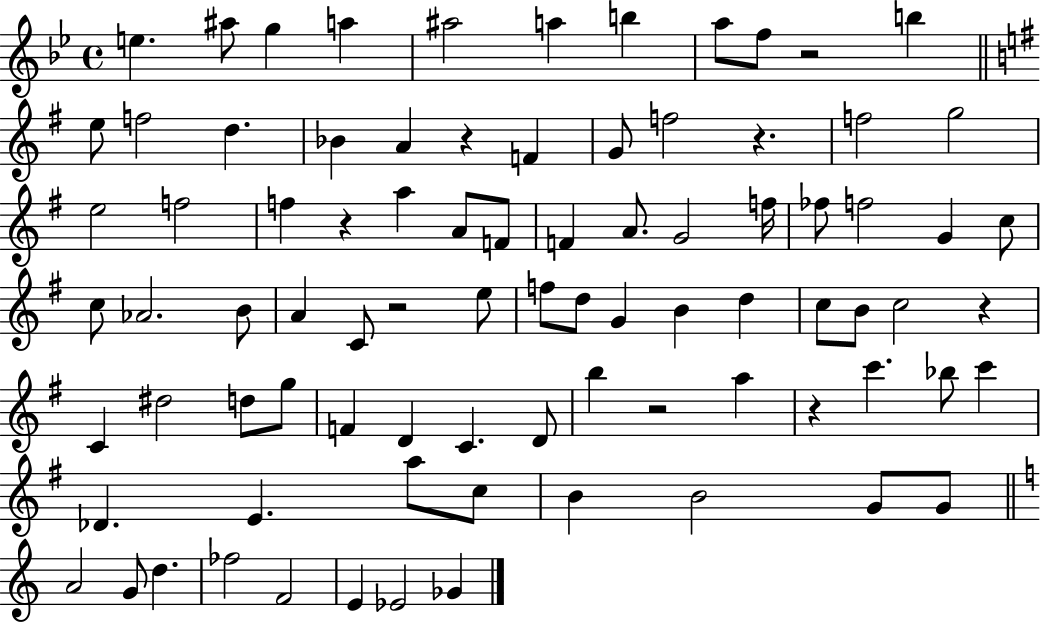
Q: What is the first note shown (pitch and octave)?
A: E5